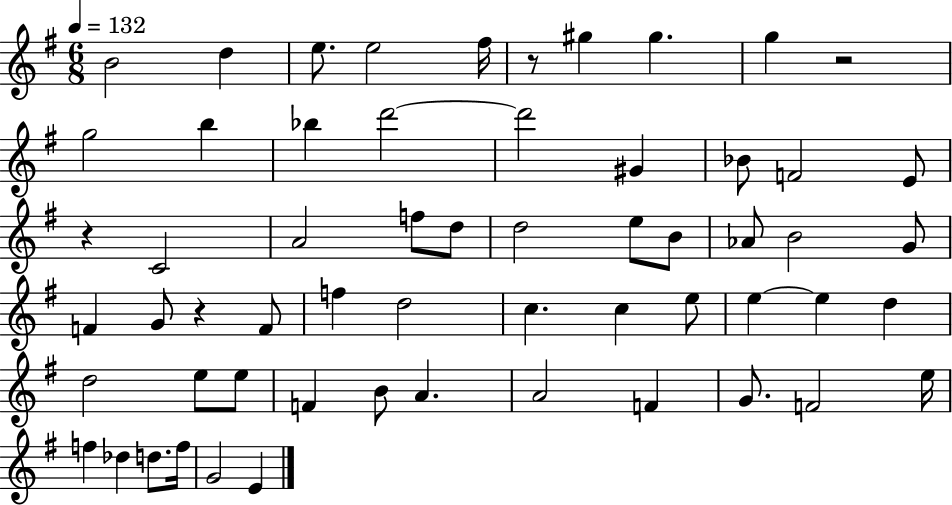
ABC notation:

X:1
T:
M:6/8
L:1/8
Q:1/4=132
K:G
B4 d2 | e3/2 e4 f/2 | z ^g2 ^g3 | g2 z4 |
g4 b2 | _b2 d'4- | d'4 ^G2 | _B =F4 E |
z2 C4 | A4 =f d | d4 e B | _A B4 G |
=F2 G z2 =F | =f2 d4 | c3 c2 e | e2- e2 d2 |
d4 e e | =F2 B A3 | A4 =F2 | G3/2 =F4 e/2 |
=f2 _d2 =d3/2 =f/2 | G4 E2 |]